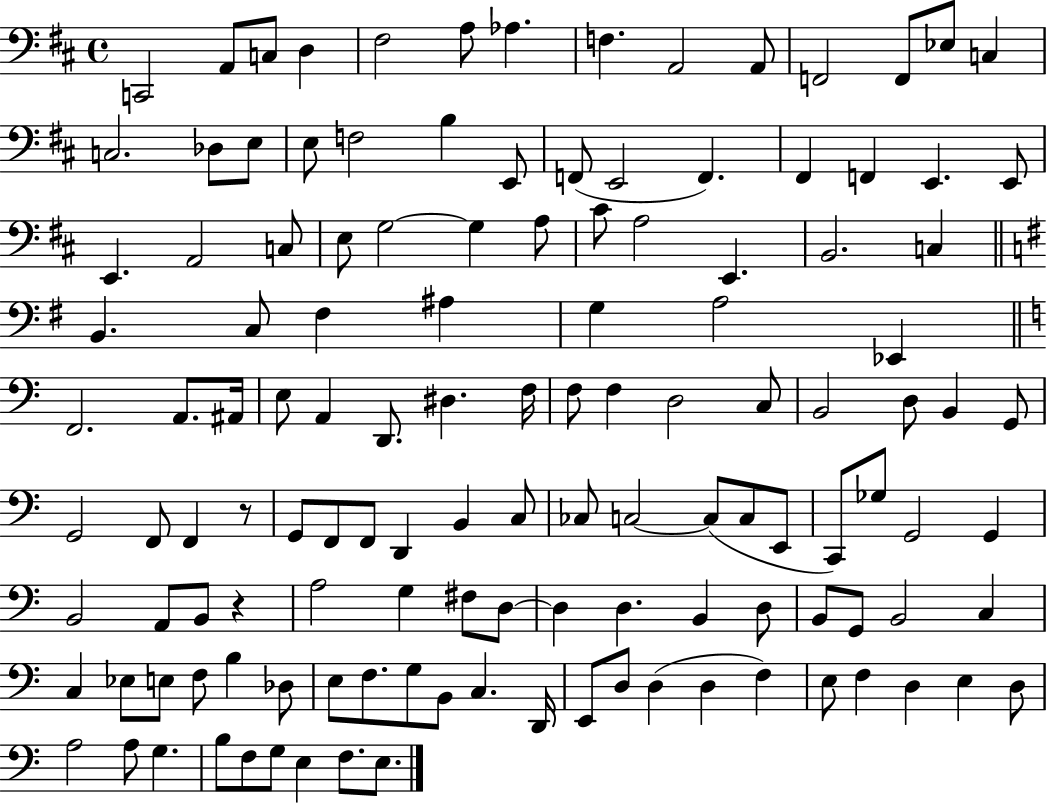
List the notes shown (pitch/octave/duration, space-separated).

C2/h A2/e C3/e D3/q F#3/h A3/e Ab3/q. F3/q. A2/h A2/e F2/h F2/e Eb3/e C3/q C3/h. Db3/e E3/e E3/e F3/h B3/q E2/e F2/e E2/h F2/q. F#2/q F2/q E2/q. E2/e E2/q. A2/h C3/e E3/e G3/h G3/q A3/e C#4/e A3/h E2/q. B2/h. C3/q B2/q. C3/e F#3/q A#3/q G3/q A3/h Eb2/q F2/h. A2/e. A#2/s E3/e A2/q D2/e. D#3/q. F3/s F3/e F3/q D3/h C3/e B2/h D3/e B2/q G2/e G2/h F2/e F2/q R/e G2/e F2/e F2/e D2/q B2/q C3/e Cb3/e C3/h C3/e C3/e E2/e C2/e Gb3/e G2/h G2/q B2/h A2/e B2/e R/q A3/h G3/q F#3/e D3/e D3/q D3/q. B2/q D3/e B2/e G2/e B2/h C3/q C3/q Eb3/e E3/e F3/e B3/q Db3/e E3/e F3/e. G3/e B2/e C3/q. D2/s E2/e D3/e D3/q D3/q F3/q E3/e F3/q D3/q E3/q D3/e A3/h A3/e G3/q. B3/e F3/e G3/e E3/q F3/e. E3/e.